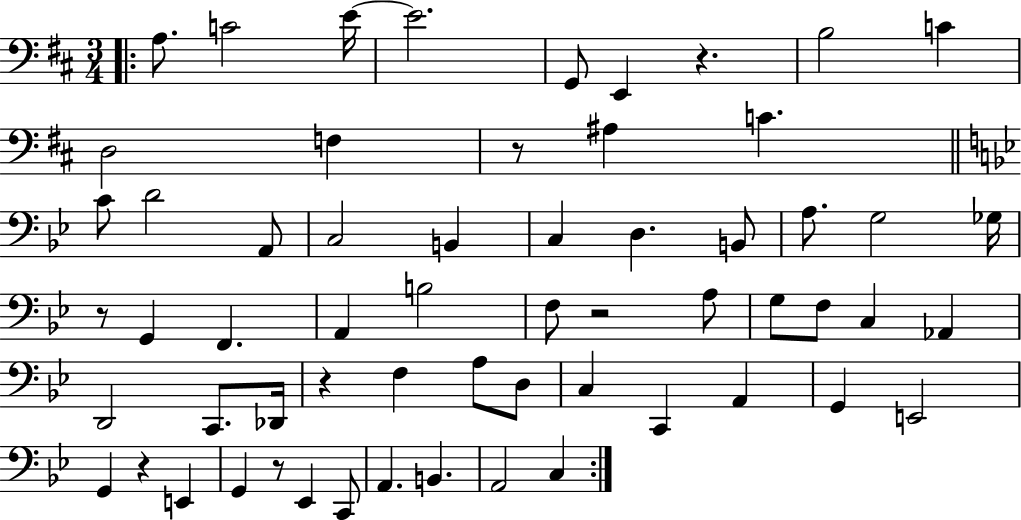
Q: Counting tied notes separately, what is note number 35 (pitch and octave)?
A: C2